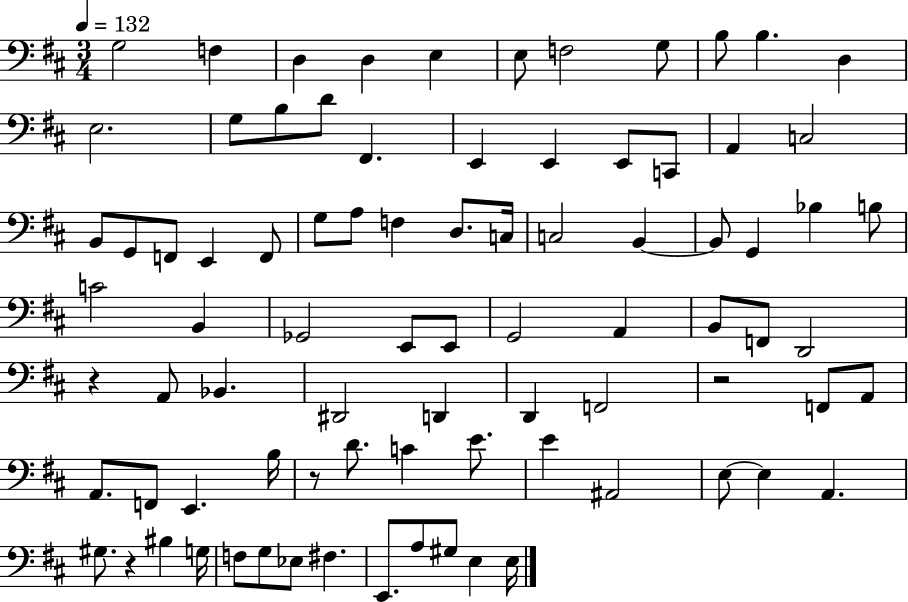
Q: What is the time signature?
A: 3/4